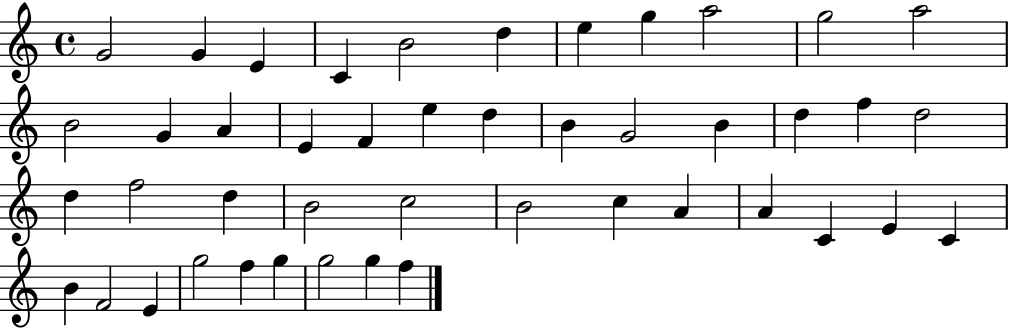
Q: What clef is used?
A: treble